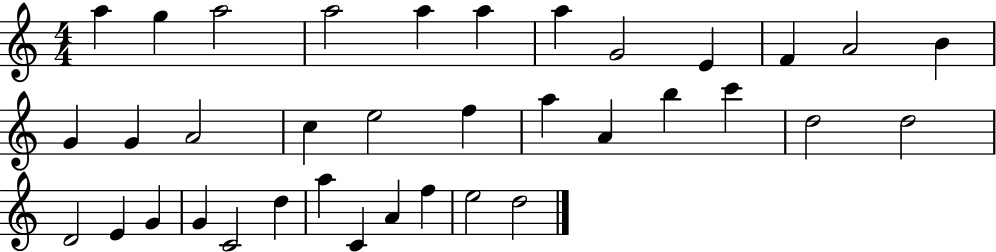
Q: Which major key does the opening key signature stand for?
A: C major